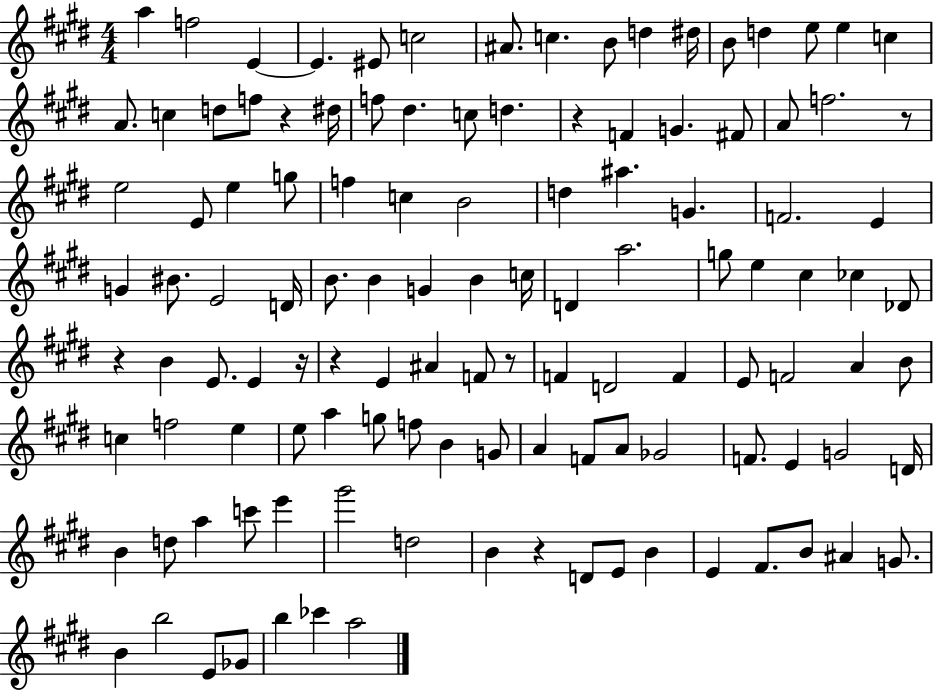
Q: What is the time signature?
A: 4/4